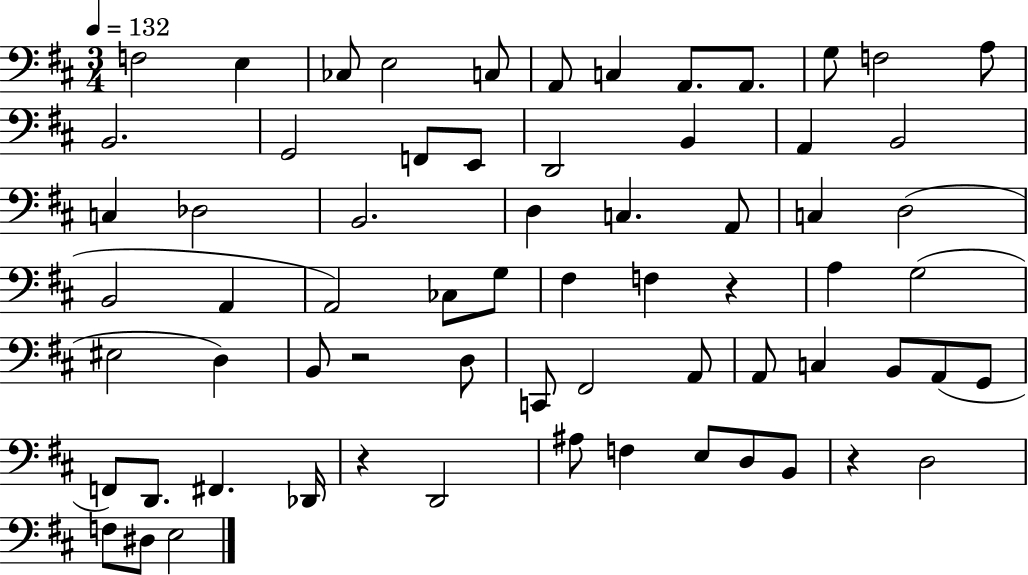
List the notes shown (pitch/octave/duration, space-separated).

F3/h E3/q Cb3/e E3/h C3/e A2/e C3/q A2/e. A2/e. G3/e F3/h A3/e B2/h. G2/h F2/e E2/e D2/h B2/q A2/q B2/h C3/q Db3/h B2/h. D3/q C3/q. A2/e C3/q D3/h B2/h A2/q A2/h Cb3/e G3/e F#3/q F3/q R/q A3/q G3/h E#3/h D3/q B2/e R/h D3/e C2/e F#2/h A2/e A2/e C3/q B2/e A2/e G2/e F2/e D2/e. F#2/q. Db2/s R/q D2/h A#3/e F3/q E3/e D3/e B2/e R/q D3/h F3/e D#3/e E3/h